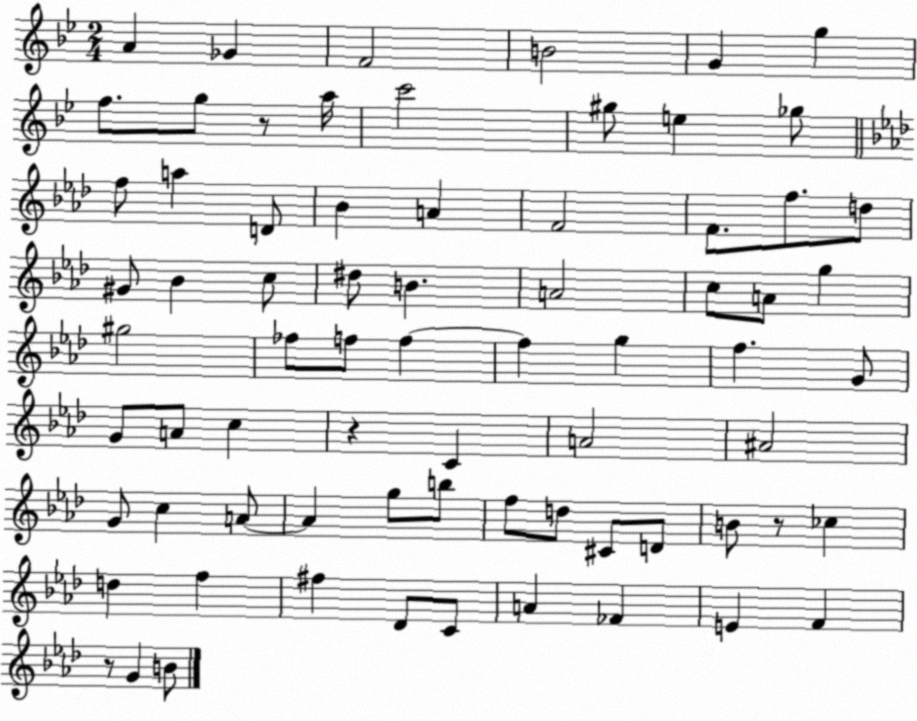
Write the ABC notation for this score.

X:1
T:
M:2/4
L:1/8
K:Bb
A2 _G2 | F4 | =B4 | G2 g2 |
f3/2 g z a/2 | c'4 | ^g =e2 _g ||
K:Fm
f =a2 =D | B2 =A2 | F4 | F3/2 f3/2 =d |
^G B2 c | ^d =B3 | =A4 | c =A g2 |
^g4 | _f =f =f2- | f2 g2 | f3 G |
G =A c2 | z2 C2 | =A4 | ^A4 |
G c2 =A- | =A2 g =b | f =d ^C =D | =B z _c2 |
=d2 f2 | ^f2 D C | =A2 _F2 | =E2 F2 |
z G2 =B |]